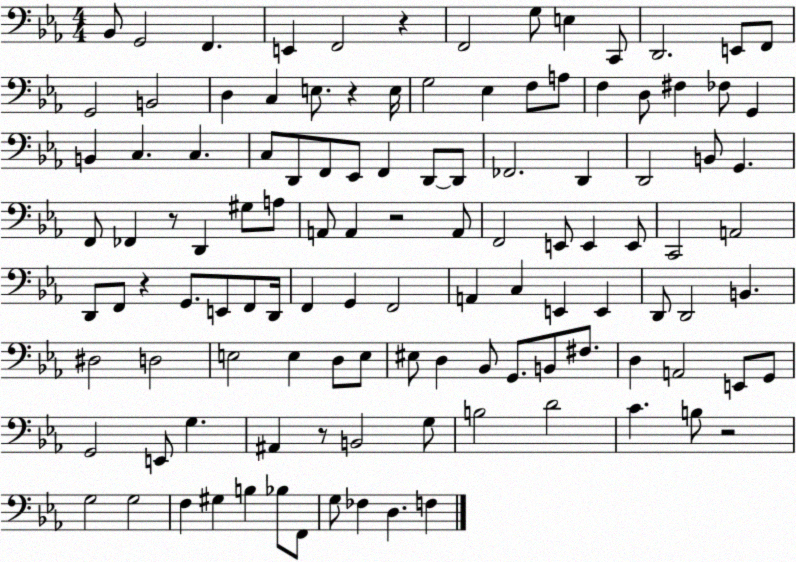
X:1
T:
M:4/4
L:1/8
K:Eb clef=bass
B,, G,,4 F,,3 | =E,,2 F,,4 z2 | F,,4 G, =E,2 C,, | D,,6 =E,, F,, |
G,,4 =B,,4 | D,2 C,2 =E,3/2 z2 =E,/2 | G,4 E,2 F, =A, | F,2 D, ^F,2 _F, G,,2 |
=B,,2 C,3 C,3 | C, D,, F,, E,, F,,2 D,,- D,, | _F,,6 D,,2 | D,,4 =B,, G,,3 |
F,, _F,,2 z D,,2 ^G, =A, | =A,, =A,,2 z4 =A,, | F,,4 =E,, =E,,2 =E,, | C,,4 =A,,4 |
D,, F,, z2 G,,3/2 =E,, F,, D,,/2 | F,,2 G,,2 F,,4 | =A,,2 C,2 =E,,2 =E,,2 | D,, D,,4 =B,,3 |
^D,4 =D,4 | =E,4 =E,2 D, =E, | ^E, D,2 B,, G,,3/2 =B,, ^F,3/2 | D,2 =A,,4 =E,, G,, |
G,,4 =E,, G,3 | ^A,,2 z =B,,4 G, | =B,4 D4 | C3 =B, z4 |
G,4 G,4 | F,2 ^G,2 =B,2 _B, F,, | G, _F,2 D,3 =F,2 |]